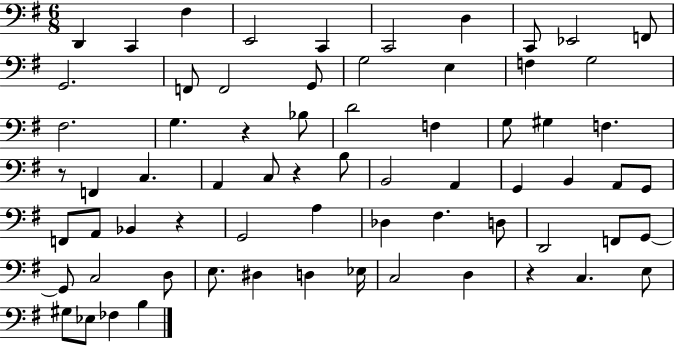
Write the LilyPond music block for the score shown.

{
  \clef bass
  \numericTimeSignature
  \time 6/8
  \key g \major
  d,4 c,4 fis4 | e,2 c,4 | c,2 d4 | c,8 ees,2 f,8 | \break g,2. | f,8 f,2 g,8 | g2 e4 | f4 g2 | \break fis2. | g4. r4 bes8 | d'2 f4 | g8 gis4 f4. | \break r8 f,4 c4. | a,4 c8 r4 b8 | b,2 a,4 | g,4 b,4 a,8 g,8 | \break f,8 a,8 bes,4 r4 | g,2 a4 | des4 fis4. d8 | d,2 f,8 g,8~ | \break g,8 c2 d8 | e8. dis4 d4 ees16 | c2 d4 | r4 c4. e8 | \break gis8 ees8 fes4 b4 | \bar "|."
}